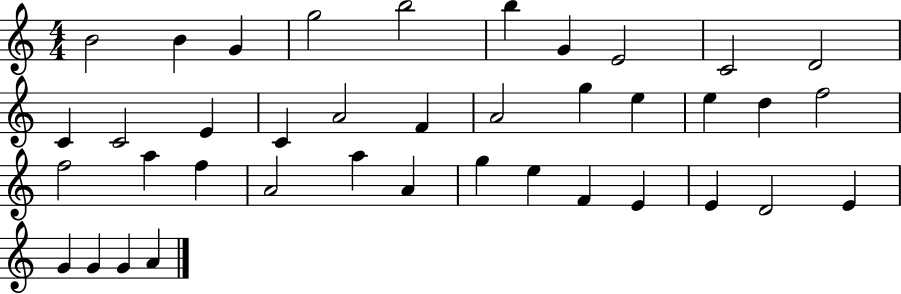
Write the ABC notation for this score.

X:1
T:
M:4/4
L:1/8
K:C
B4 B2 G2 | g4 b4 | b2 G2 E4 | C4 D4 |
C2 C4 E2 | C2 A4 F2 | A4 g2 e2 | e2 d2 f4 |
f4 a2 f2 | A4 a2 A2 | g2 e2 F2 E2 | E2 D4 E2 |
G2 G2 G2 A2 |]